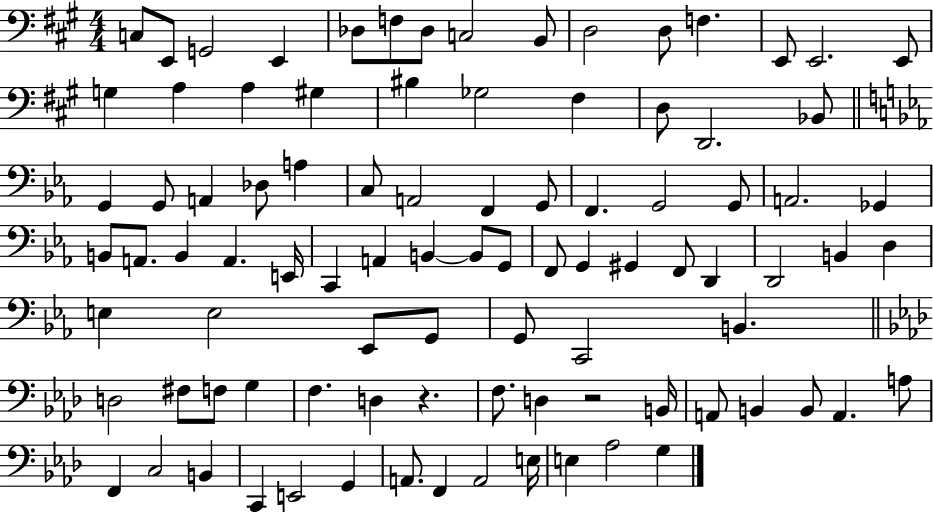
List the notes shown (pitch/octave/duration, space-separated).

C3/e E2/e G2/h E2/q Db3/e F3/e Db3/e C3/h B2/e D3/h D3/e F3/q. E2/e E2/h. E2/e G3/q A3/q A3/q G#3/q B#3/q Gb3/h F#3/q D3/e D2/h. Bb2/e G2/q G2/e A2/q Db3/e A3/q C3/e A2/h F2/q G2/e F2/q. G2/h G2/e A2/h. Gb2/q B2/e A2/e. B2/q A2/q. E2/s C2/q A2/q B2/q B2/e G2/e F2/e G2/q G#2/q F2/e D2/q D2/h B2/q D3/q E3/q E3/h Eb2/e G2/e G2/e C2/h B2/q. D3/h F#3/e F3/e G3/q F3/q. D3/q R/q. F3/e. D3/q R/h B2/s A2/e B2/q B2/e A2/q. A3/e F2/q C3/h B2/q C2/q E2/h G2/q A2/e. F2/q A2/h E3/s E3/q Ab3/h G3/q